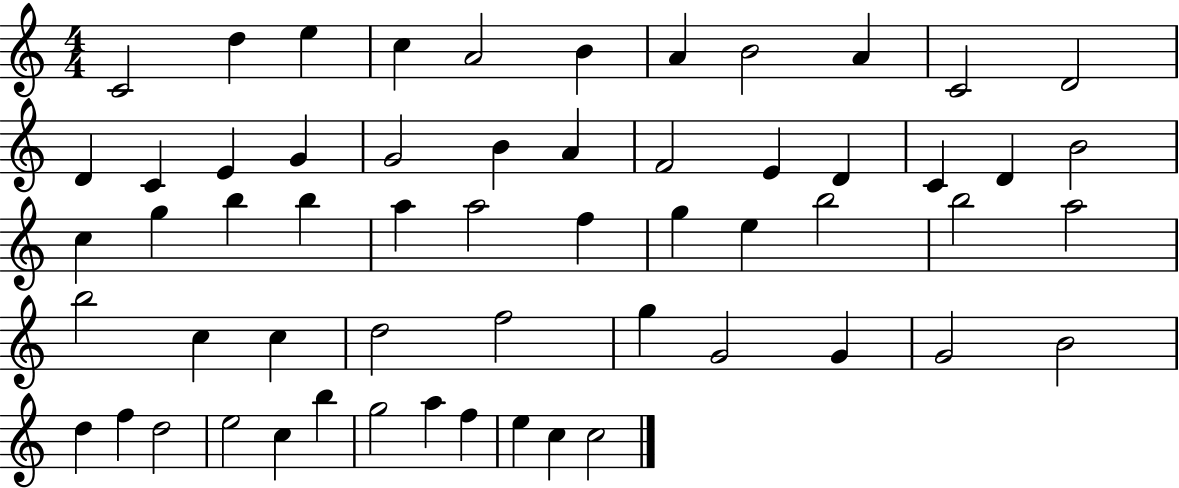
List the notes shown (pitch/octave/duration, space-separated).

C4/h D5/q E5/q C5/q A4/h B4/q A4/q B4/h A4/q C4/h D4/h D4/q C4/q E4/q G4/q G4/h B4/q A4/q F4/h E4/q D4/q C4/q D4/q B4/h C5/q G5/q B5/q B5/q A5/q A5/h F5/q G5/q E5/q B5/h B5/h A5/h B5/h C5/q C5/q D5/h F5/h G5/q G4/h G4/q G4/h B4/h D5/q F5/q D5/h E5/h C5/q B5/q G5/h A5/q F5/q E5/q C5/q C5/h